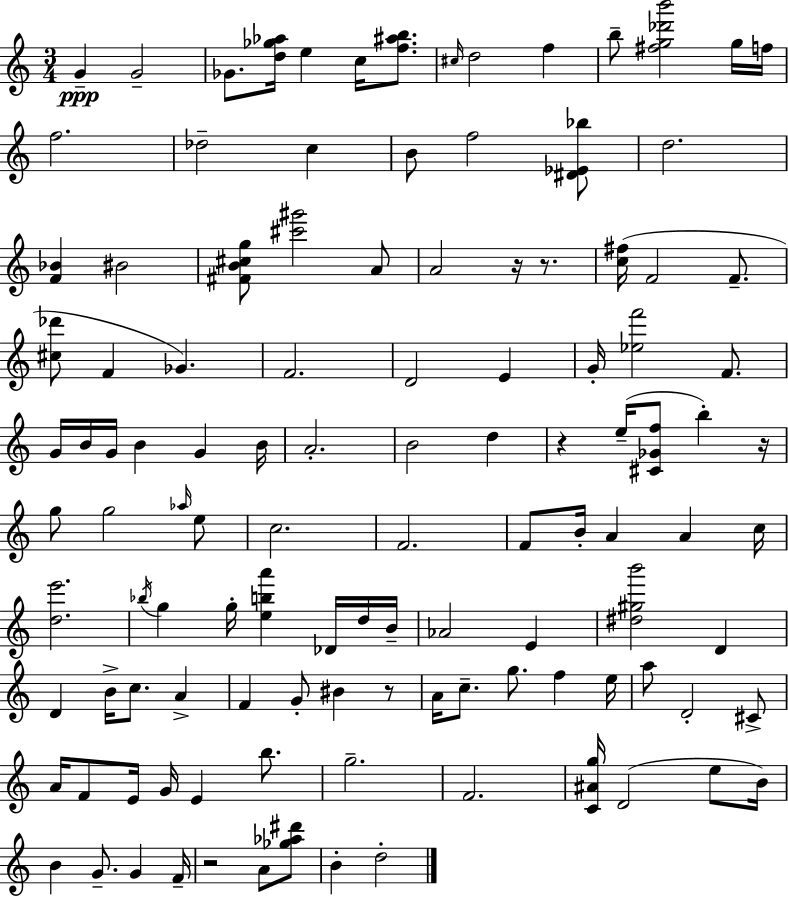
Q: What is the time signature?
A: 3/4